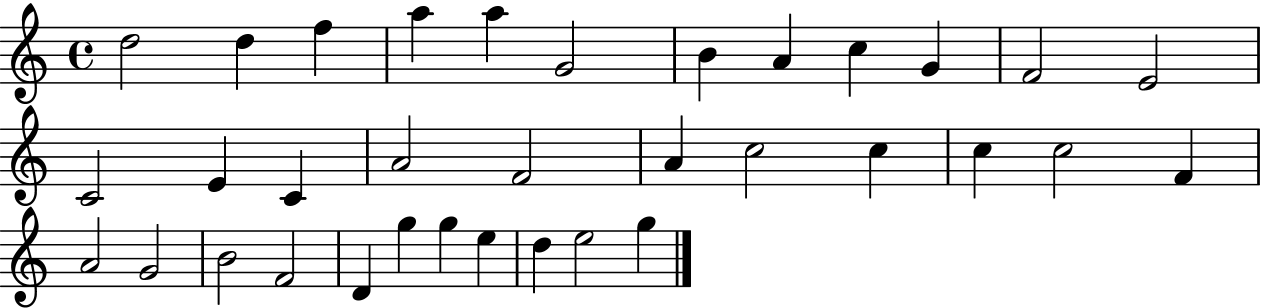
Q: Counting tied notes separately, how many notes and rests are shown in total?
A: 34